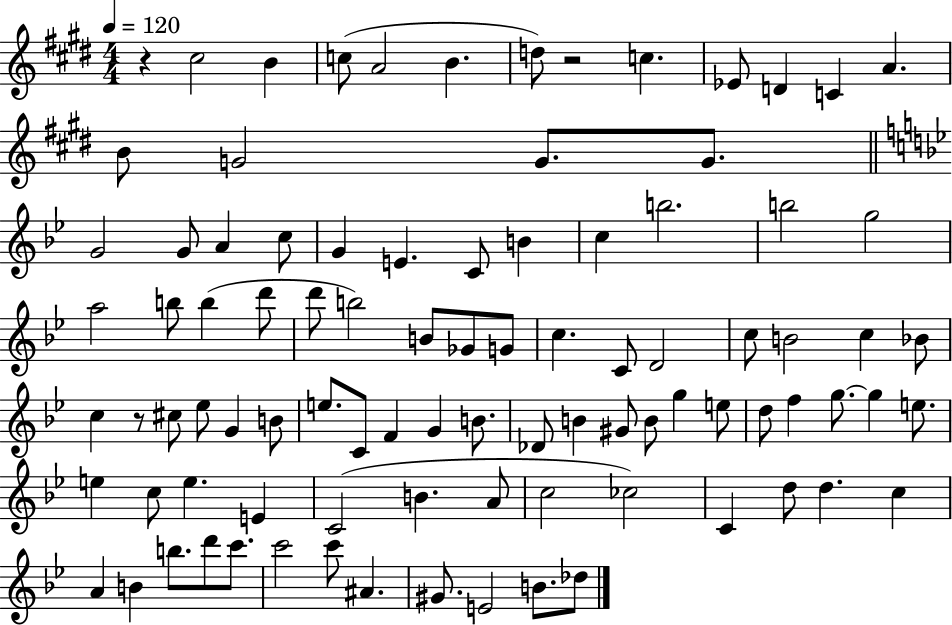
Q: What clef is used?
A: treble